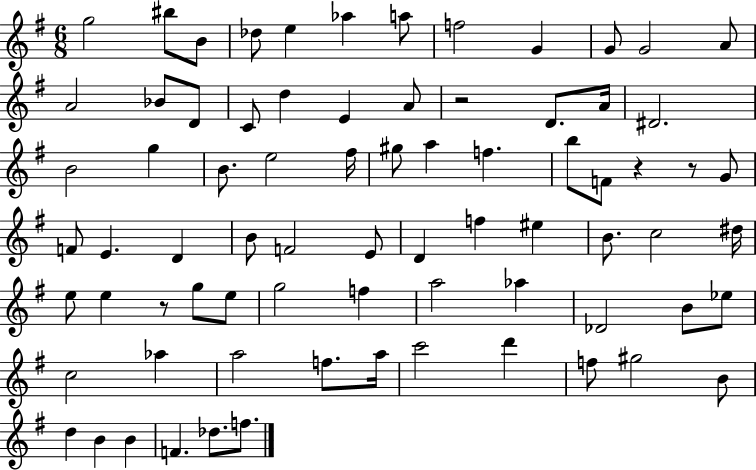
G5/h B#5/e B4/e Db5/e E5/q Ab5/q A5/e F5/h G4/q G4/e G4/h A4/e A4/h Bb4/e D4/e C4/e D5/q E4/q A4/e R/h D4/e. A4/s D#4/h. B4/h G5/q B4/e. E5/h F#5/s G#5/e A5/q F5/q. B5/e F4/e R/q R/e G4/e F4/e E4/q. D4/q B4/e F4/h E4/e D4/q F5/q E#5/q B4/e. C5/h D#5/s E5/e E5/q R/e G5/e E5/e G5/h F5/q A5/h Ab5/q Db4/h B4/e Eb5/e C5/h Ab5/q A5/h F5/e. A5/s C6/h D6/q F5/e G#5/h B4/e D5/q B4/q B4/q F4/q. Db5/e. F5/e.